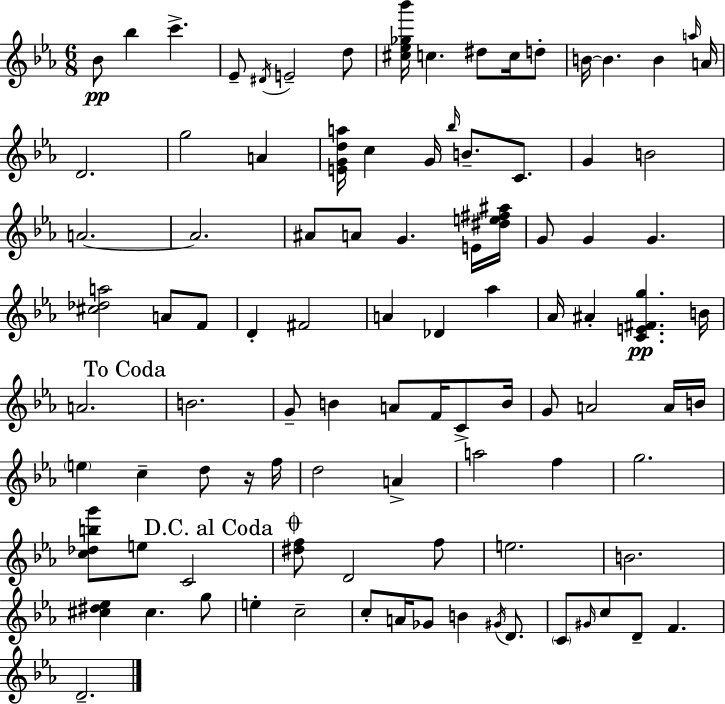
{
  \clef treble
  \numericTimeSignature
  \time 6/8
  \key c \minor
  bes'8\pp bes''4 c'''4.-> | ees'8-- \acciaccatura { dis'16 } e'2-- d''8 | <cis'' ees'' ges'' bes'''>16 c''4. dis''8 c''16 d''8-. | b'16~ b'4. b'4 \grace { a''16 } a'16 | \break d'2. | g''2 a'4 | <e' g' d'' a''>16 c''4 g'16 \grace { bes''16 } b'8.-- c'8. | g'4 b'2 | \break a'2.~ | a'2. | ais'8 a'8 g'4. e'16 <dis'' e'' fis'' ais''>16 | g'8 g'4 g'4. | \break <cis'' des'' a''>2 a'8 f'8 | d'4-. fis'2 | a'4 des'4 aes''4 | aes'16 ais'4-. <c' e' fis' g''>4.\pp b'16 | \break a'2. | \once \override Score.RehearsalMark.break-visibility = #begin-of-line-invisible \once \override Score.RehearsalMark.self-alignment-X = #RIGHT \mark "To Coda" b'2. | g'8-- b'4 a'8 f'16 c'8-> b'16 | g'8 a'2 a'16 b'16 | \break \parenthesize e''4 c''4-- d''8 r16 f''16 | d''2 a'4-> | a''2 f''4 | g''2. | \break <c'' des'' b'' g'''>8 e''8 c'2 | \once \override Score.RehearsalMark.break-visibility = #begin-of-line-invisible \once \override Score.RehearsalMark.self-alignment-X = #RIGHT \mark "D.C. al Coda" <>^\markup { \musicglyph "scripts.coda" } <dis'' f''>8 d'2 f''8 | e''2. | b'2. | \break <cis'' dis'' ees''>4 cis''4. g''8 | e''4-. c''2-- | c''8-. a'16 ges'8 b'4 \acciaccatura { gis'16 } d'8. | \parenthesize c'8 \grace { gis'16 } c''8 d'8-- f'4. | \break d'2.-- | \bar "|."
}